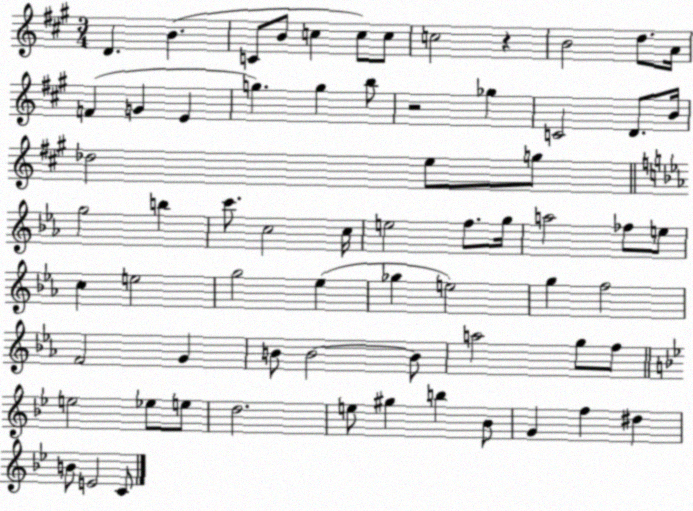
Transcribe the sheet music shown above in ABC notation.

X:1
T:
M:3/4
L:1/8
K:A
D3 (B3 | =C B =c2 =c) =c | =c4 z2 | B4 d3/2 A/2 |
(=F2 =G2 E2 | =g3) =g2 b | z4 _g2 | =C4 D3/2 B/2 |
_d4 e =g ||
K:Cm
g4 =b2 | c'3/2 c4 c/2 | =e4 f3/2 g/2 | =a4 _f =e |
c2 =e4 | g4 (e2 | _g2 =e4) | g2 f4 |
F4 G2 | =B =B4- =B | =a4 g f ||
K:Bb
=e4 _e =e | d6 | =e ^g2 =b2 _B | G2 f2 ^d2 |
=B =E4 C |]